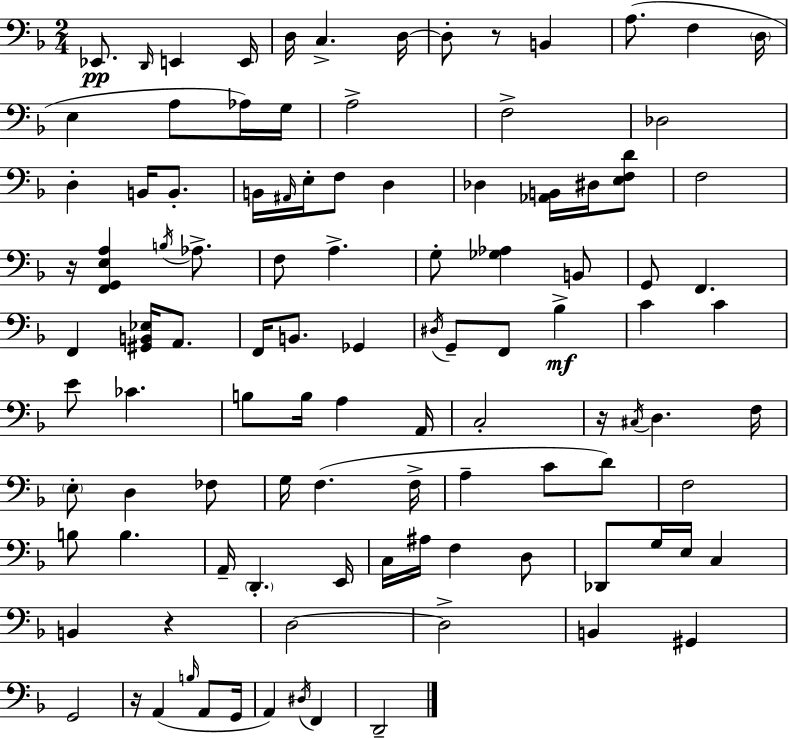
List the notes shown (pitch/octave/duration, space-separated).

Eb2/e. {D2/s} E2/q E2/s D3/s C3/q. D3/s D3/e R/e B2/q A3/e. F3/q D3/s E3/q A3/e Ab3/s G3/s A3/h F3/h Db3/h D3/q B2/s B2/e. B2/s {A#2/s} E3/s F3/e D3/q Db3/q [Ab2,B2]/s D#3/s [E3,F3,D4]/e F3/h R/s [F2,G2,E3,A3]/q {B3/s} Ab3/e. F3/e A3/q. G3/e [Gb3,Ab3]/q B2/e G2/e F2/q. F2/q [G#2,B2,Eb3]/s A2/e. F2/s B2/e. Gb2/q {D#3/s} G2/e F2/e Bb3/q C4/q C4/q E4/e Cb4/q. B3/e B3/s A3/q A2/s C3/h R/s {C#3/s} D3/q. F3/s E3/e D3/q Fb3/e G3/s F3/q. F3/s A3/q C4/e D4/e F3/h B3/e B3/q. A2/s D2/q. E2/s C3/s A#3/s F3/q D3/e Db2/e G3/s E3/s C3/q B2/q R/q D3/h D3/h B2/q G#2/q G2/h R/s A2/q {B3/s} A2/e G2/s A2/q {D#3/s} F2/q D2/h